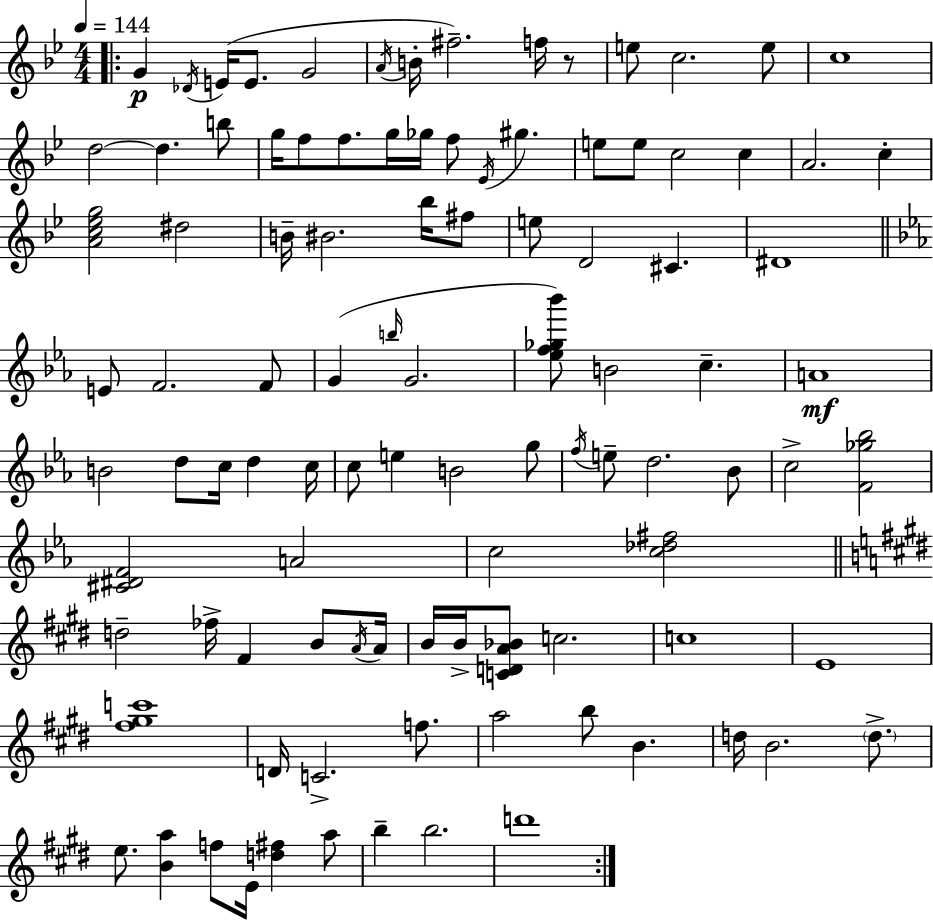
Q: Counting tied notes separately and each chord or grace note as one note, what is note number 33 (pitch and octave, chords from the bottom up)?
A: B4